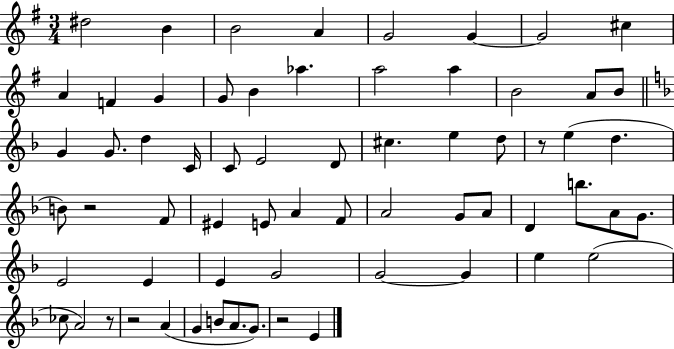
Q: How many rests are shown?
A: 5